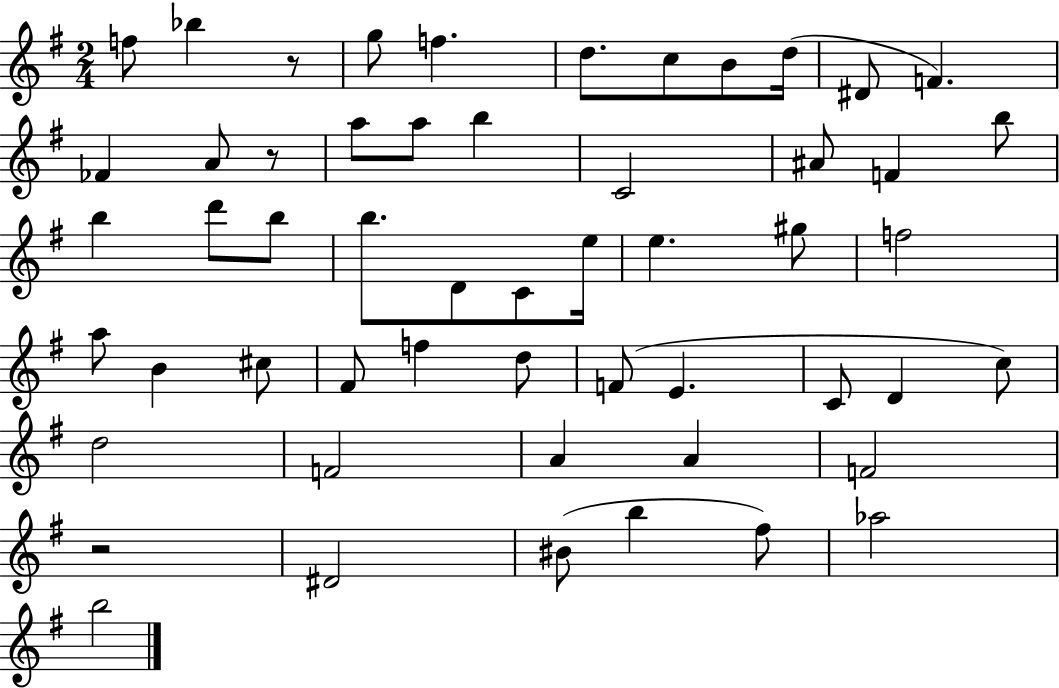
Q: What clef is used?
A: treble